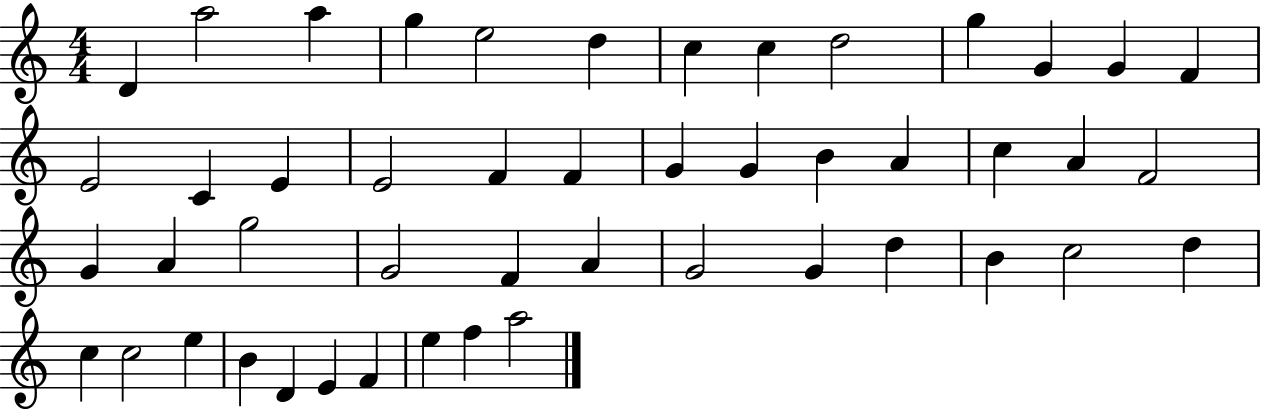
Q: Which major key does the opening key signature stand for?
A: C major